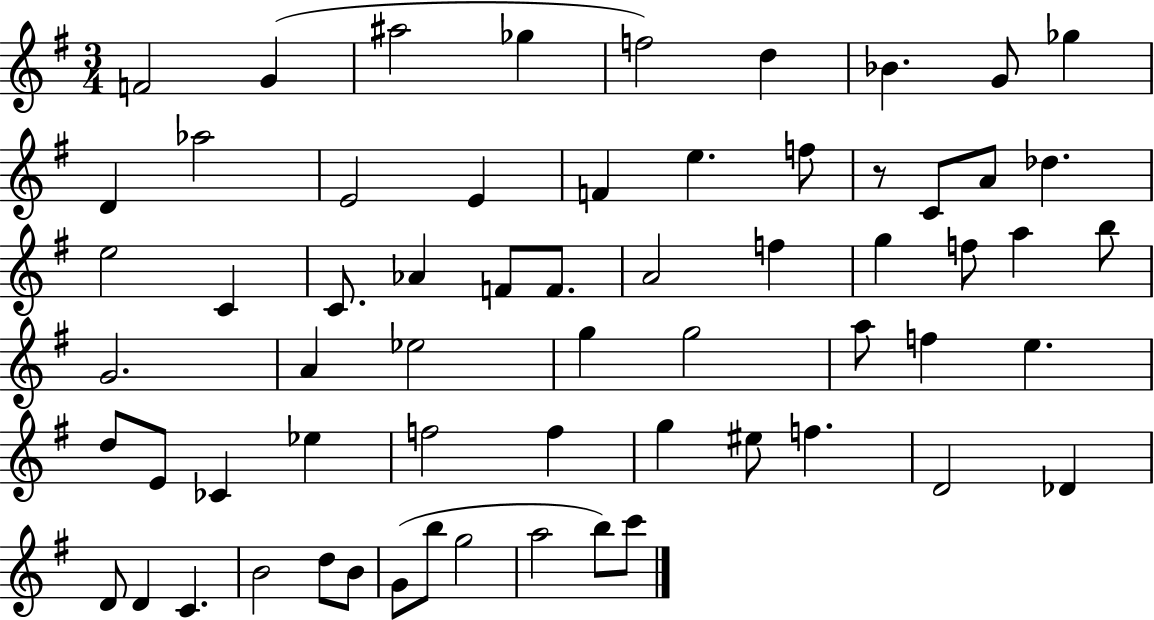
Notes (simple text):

F4/h G4/q A#5/h Gb5/q F5/h D5/q Bb4/q. G4/e Gb5/q D4/q Ab5/h E4/h E4/q F4/q E5/q. F5/e R/e C4/e A4/e Db5/q. E5/h C4/q C4/e. Ab4/q F4/e F4/e. A4/h F5/q G5/q F5/e A5/q B5/e G4/h. A4/q Eb5/h G5/q G5/h A5/e F5/q E5/q. D5/e E4/e Cb4/q Eb5/q F5/h F5/q G5/q E#5/e F5/q. D4/h Db4/q D4/e D4/q C4/q. B4/h D5/e B4/e G4/e B5/e G5/h A5/h B5/e C6/e